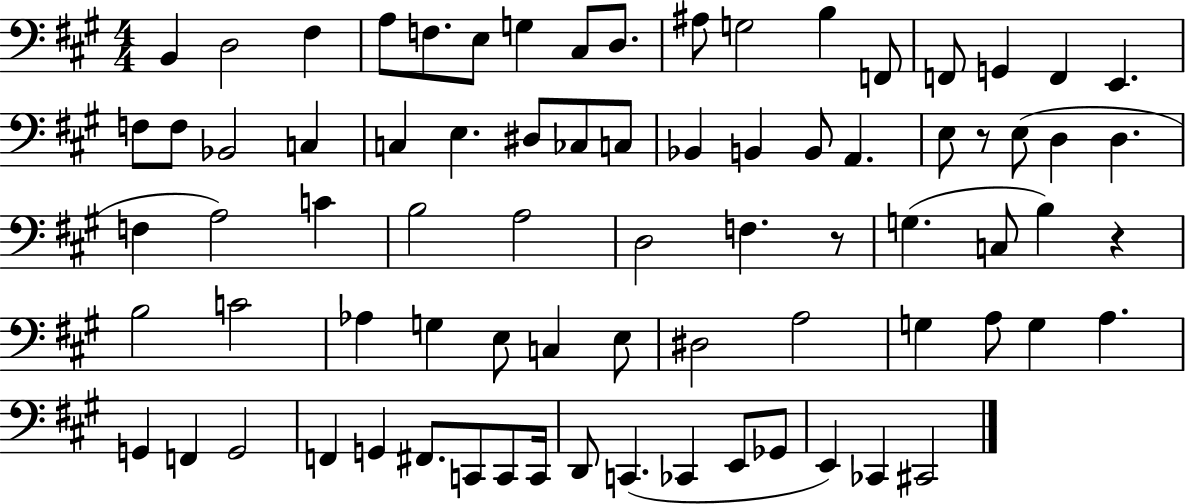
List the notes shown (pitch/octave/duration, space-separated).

B2/q D3/h F#3/q A3/e F3/e. E3/e G3/q C#3/e D3/e. A#3/e G3/h B3/q F2/e F2/e G2/q F2/q E2/q. F3/e F3/e Bb2/h C3/q C3/q E3/q. D#3/e Cb3/e C3/e Bb2/q B2/q B2/e A2/q. E3/e R/e E3/e D3/q D3/q. F3/q A3/h C4/q B3/h A3/h D3/h F3/q. R/e G3/q. C3/e B3/q R/q B3/h C4/h Ab3/q G3/q E3/e C3/q E3/e D#3/h A3/h G3/q A3/e G3/q A3/q. G2/q F2/q G2/h F2/q G2/q F#2/e. C2/e C2/e C2/s D2/e C2/q. Cb2/q E2/e Gb2/e E2/q Cb2/q C#2/h